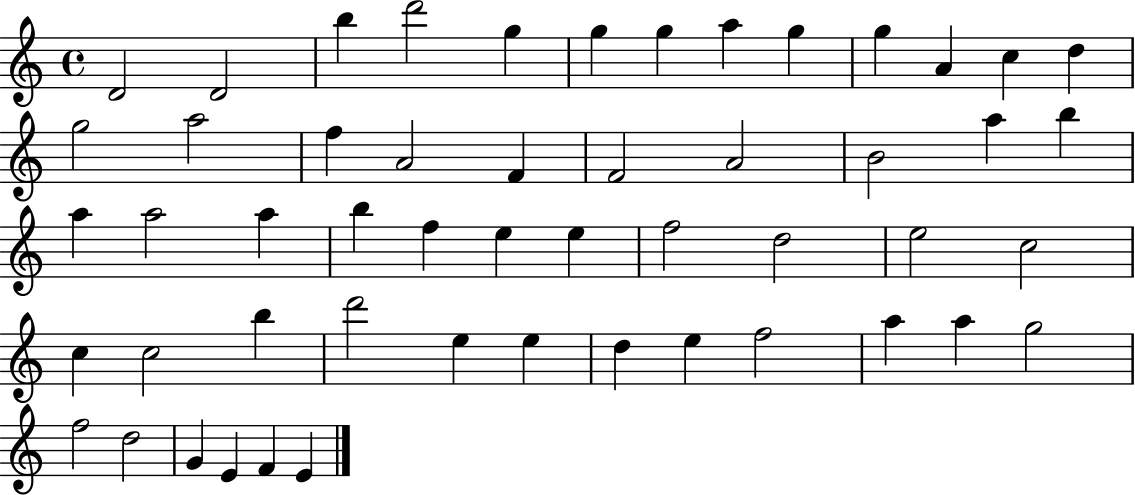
D4/h D4/h B5/q D6/h G5/q G5/q G5/q A5/q G5/q G5/q A4/q C5/q D5/q G5/h A5/h F5/q A4/h F4/q F4/h A4/h B4/h A5/q B5/q A5/q A5/h A5/q B5/q F5/q E5/q E5/q F5/h D5/h E5/h C5/h C5/q C5/h B5/q D6/h E5/q E5/q D5/q E5/q F5/h A5/q A5/q G5/h F5/h D5/h G4/q E4/q F4/q E4/q